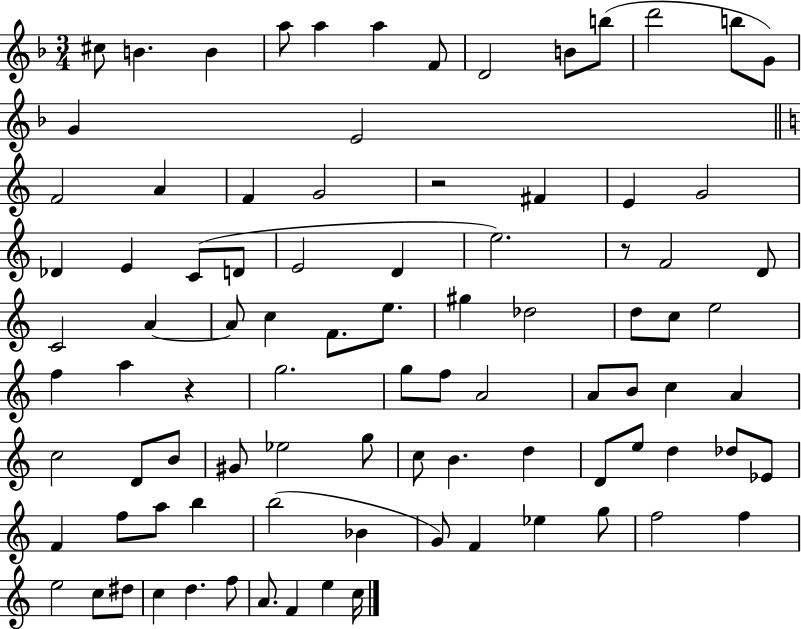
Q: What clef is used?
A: treble